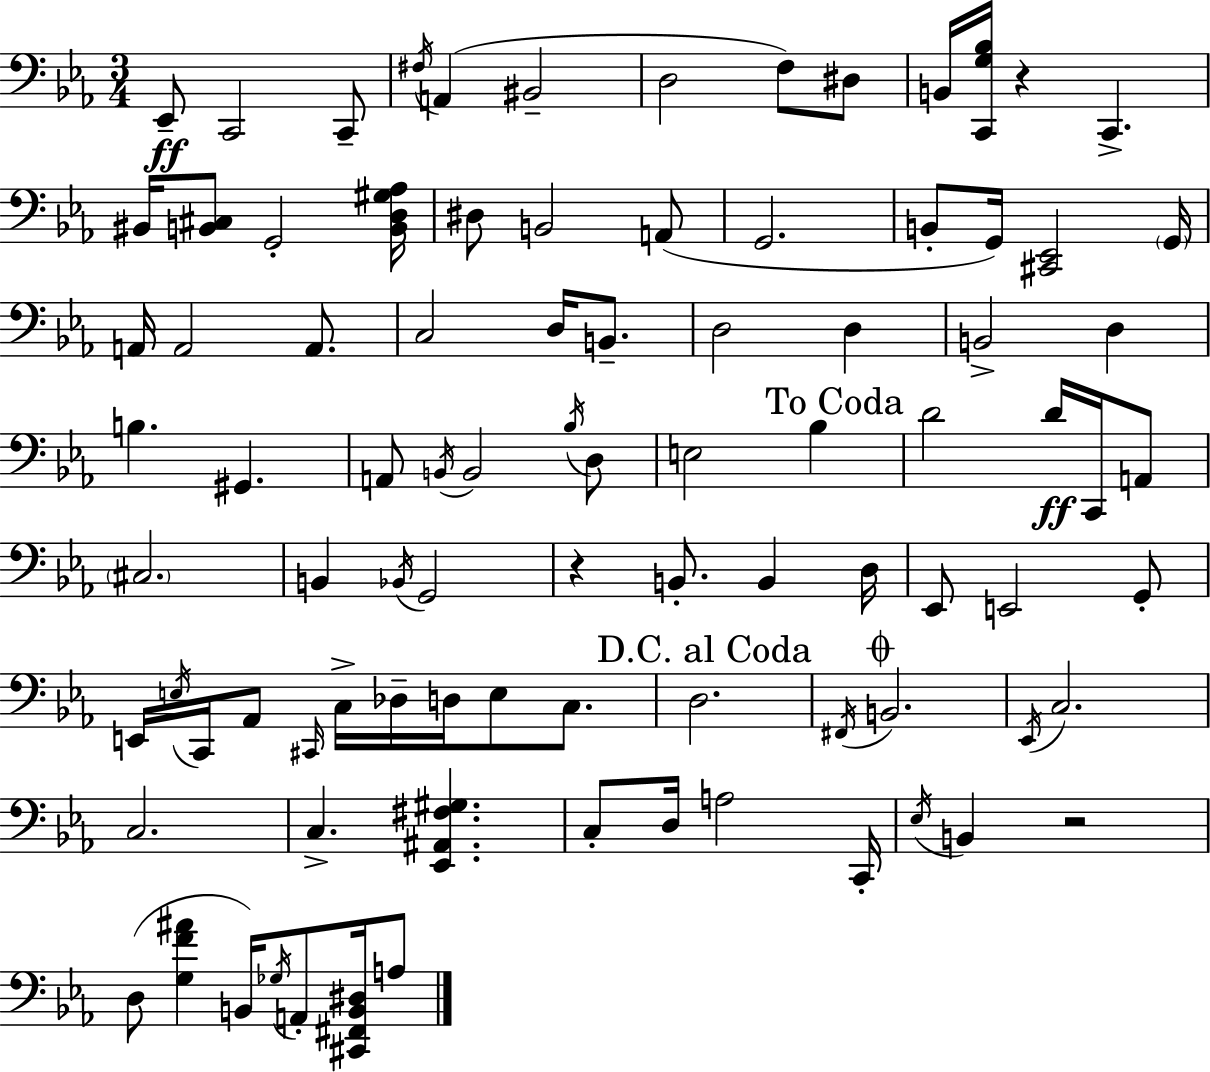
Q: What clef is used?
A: bass